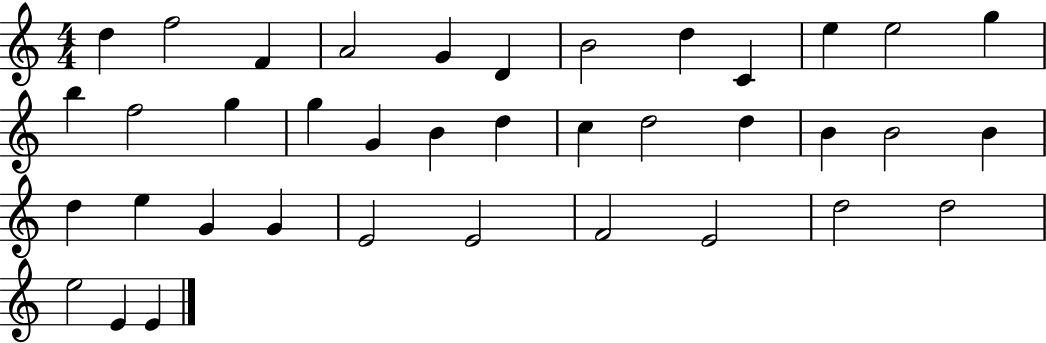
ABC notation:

X:1
T:
M:4/4
L:1/8
K:C
d2 f4 F2 | A4 G2 D2 | B4 d2 C2 | e2 e4 g2 |
b2 f4 g2 | g2 G2 B2 d2 | c2 d4 d2 | B2 B4 B2 |
d2 e2 G2 G2 | E4 E4 | F4 E4 | d4 d4 |
e4 E2 E2 |]